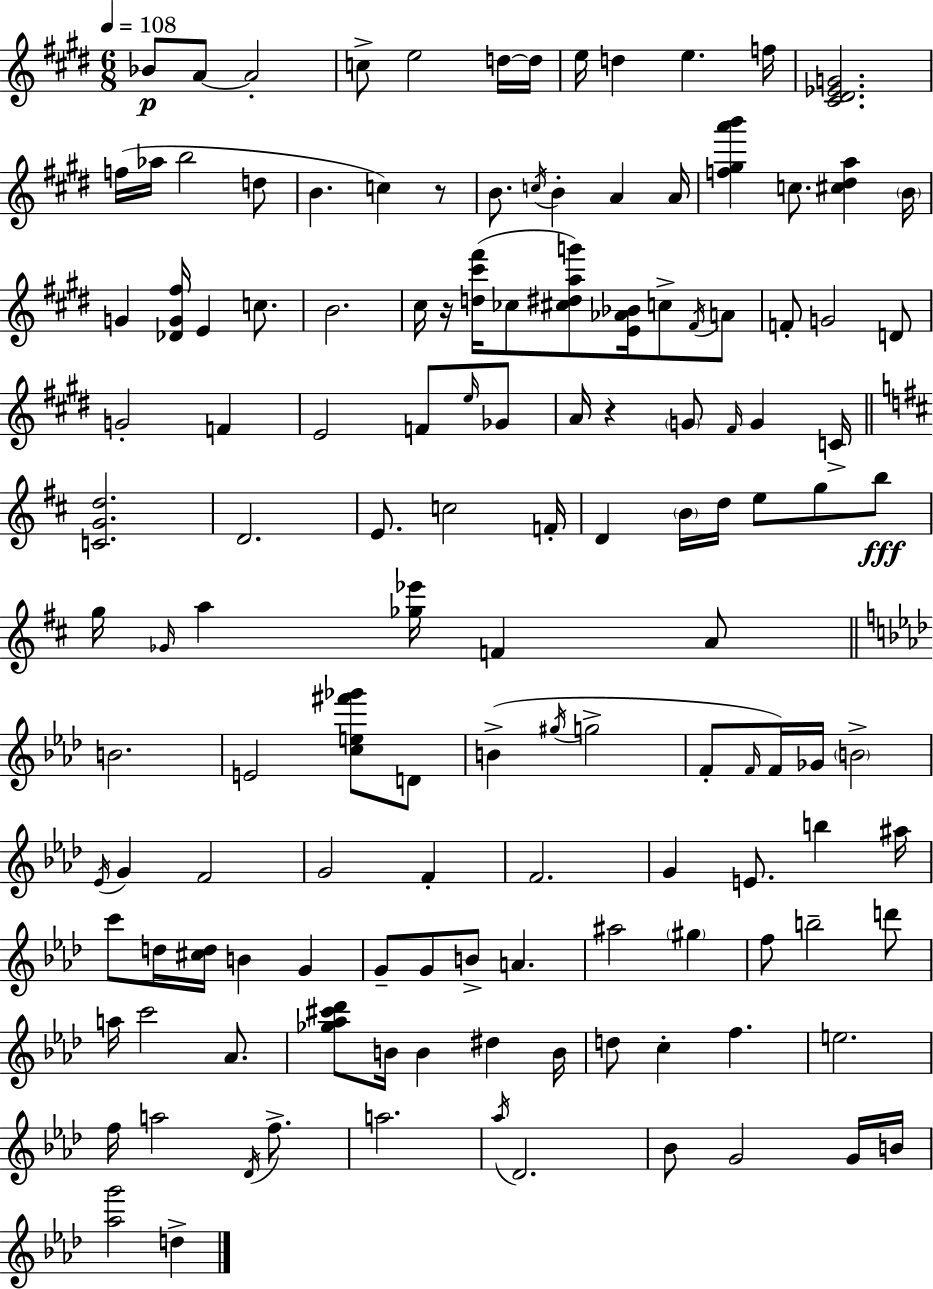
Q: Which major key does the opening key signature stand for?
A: E major